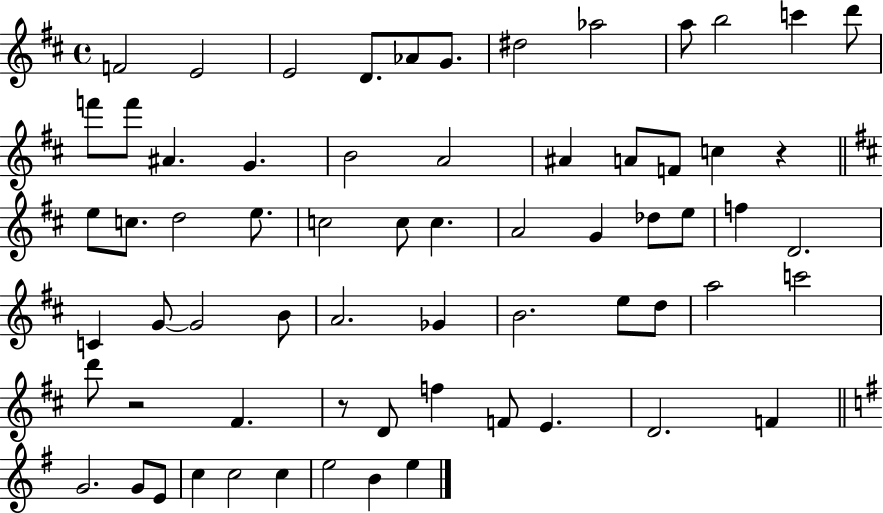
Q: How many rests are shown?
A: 3